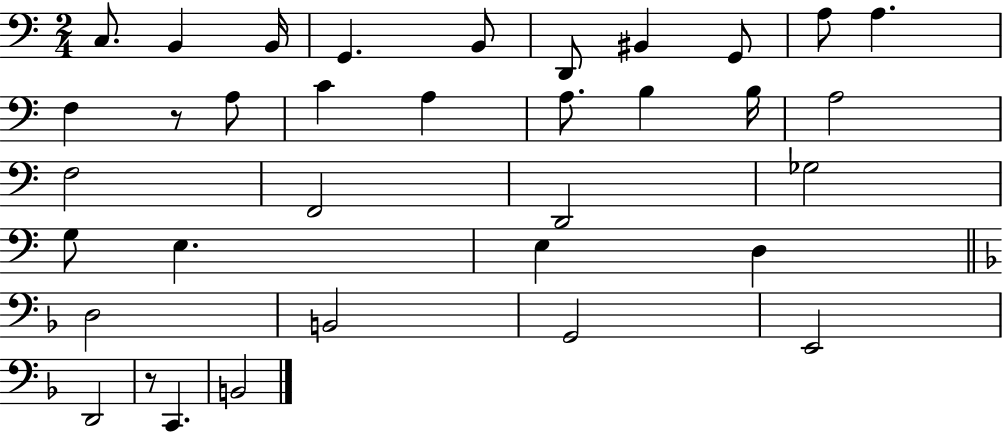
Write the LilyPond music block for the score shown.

{
  \clef bass
  \numericTimeSignature
  \time 2/4
  \key c \major
  c8. b,4 b,16 | g,4. b,8 | d,8 bis,4 g,8 | a8 a4. | \break f4 r8 a8 | c'4 a4 | a8. b4 b16 | a2 | \break f2 | f,2 | d,2 | ges2 | \break g8 e4. | e4 d4 | \bar "||" \break \key f \major d2 | b,2 | g,2 | e,2 | \break d,2 | r8 c,4. | b,2 | \bar "|."
}